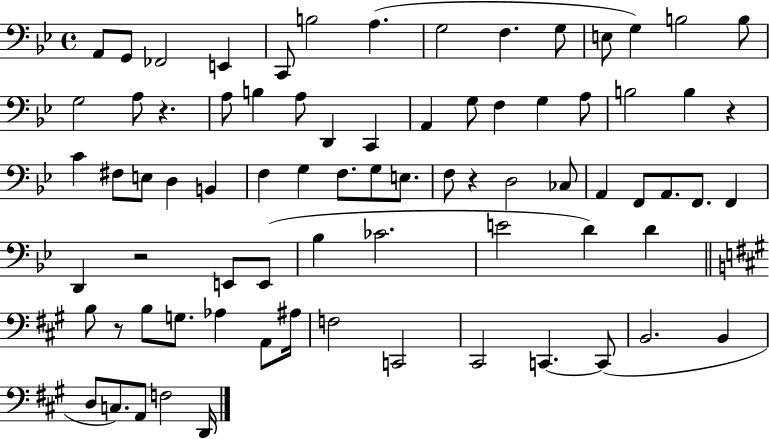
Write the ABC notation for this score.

X:1
T:
M:C
L:1/8
K:Bb clef=bass
A,, G,, _F,,4 =E,,2 | C,, =B,4 (A,3 | G,4 F,3 G, | =E, G,2) =B,4 =B, |
G,4 A, z3 | A, =B,2 A, D,,2 C,,2 | A,,2 G, F,2 G,2 A, | =B,4 =B,2 z2 |
C2 ^F, =E, D,2 =B,,2 | F,2 G,2 F,3/2 G, =E,3/2 | F, z2 D,4 _C, | A,,2 F,, A,,3/2 F,,3/2 F,,2 |
D,,2 z4 =E,, (=E,, | B,2 _C6 | =E4 D2) D2 ||
K:A clef=bass
B, z B, =G,3/2 _A,2 =A,, ^A,/2 | =F,4 =C,,4 | C,,4 =C,,3- (=C,, | B,,6 B,,2 |
D, =C,3/2) A,, =F,4 D,,/2 |]